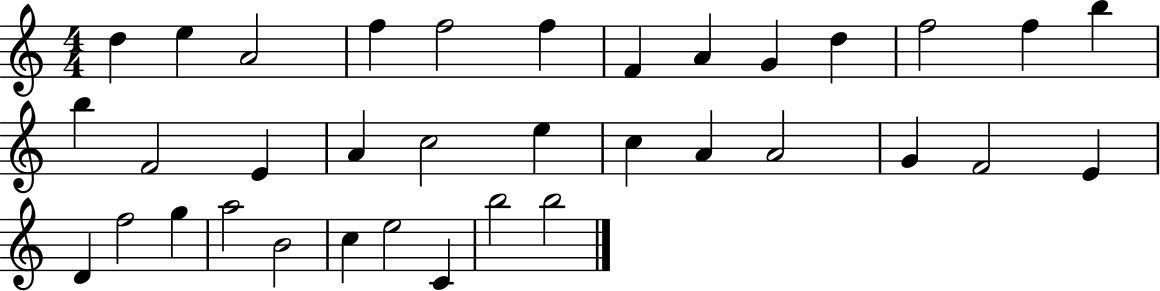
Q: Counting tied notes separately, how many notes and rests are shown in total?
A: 35